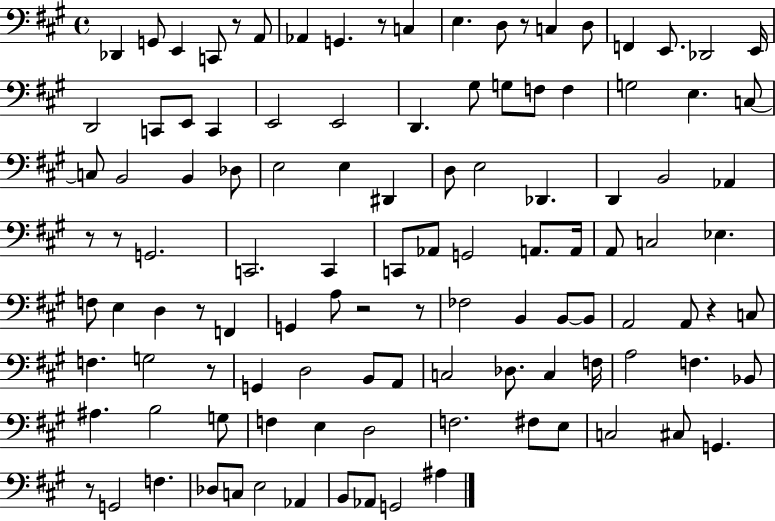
{
  \clef bass
  \time 4/4
  \defaultTimeSignature
  \key a \major
  des,4 g,8 e,4 c,8 r8 a,8 | aes,4 g,4. r8 c4 | e4. d8 r8 c4 d8 | f,4 e,8. des,2 e,16 | \break d,2 c,8 e,8 c,4 | e,2 e,2 | d,4. gis8 g8 f8 f4 | g2 e4. c8~ | \break c8 b,2 b,4 des8 | e2 e4 dis,4 | d8 e2 des,4. | d,4 b,2 aes,4 | \break r8 r8 g,2. | c,2. c,4 | c,8 aes,8 g,2 a,8. a,16 | a,8 c2 ees4. | \break f8 e4 d4 r8 f,4 | g,4 a8 r2 r8 | fes2 b,4 b,8~ b,8 | a,2 a,8 r4 c8 | \break f4. g2 r8 | g,4 d2 b,8 a,8 | c2 des8. c4 f16 | a2 f4. bes,8 | \break ais4. b2 g8 | f4 e4 d2 | f2. fis8 e8 | c2 cis8 g,4. | \break r8 g,2 f4. | des8 c8 e2 aes,4 | b,8 aes,8 g,2 ais4 | \bar "|."
}